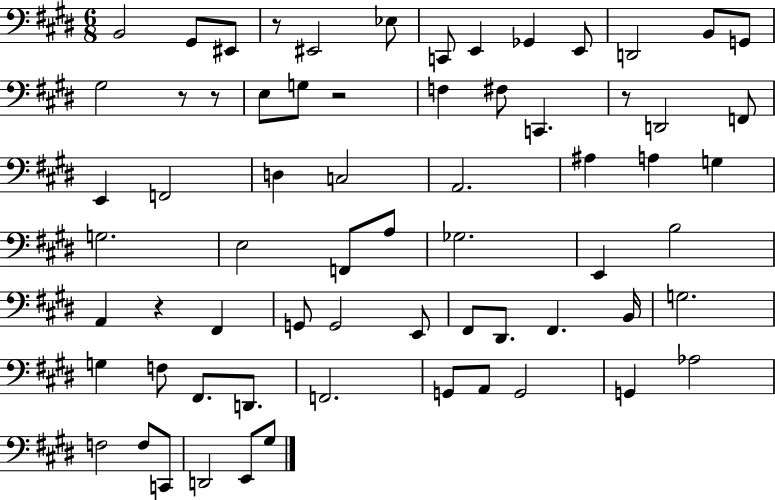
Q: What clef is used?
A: bass